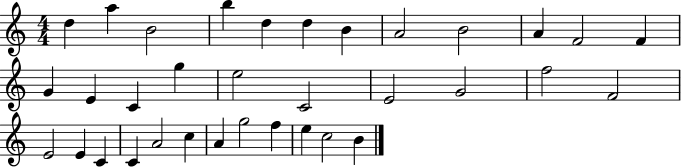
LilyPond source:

{
  \clef treble
  \numericTimeSignature
  \time 4/4
  \key c \major
  d''4 a''4 b'2 | b''4 d''4 d''4 b'4 | a'2 b'2 | a'4 f'2 f'4 | \break g'4 e'4 c'4 g''4 | e''2 c'2 | e'2 g'2 | f''2 f'2 | \break e'2 e'4 c'4 | c'4 a'2 c''4 | a'4 g''2 f''4 | e''4 c''2 b'4 | \break \bar "|."
}